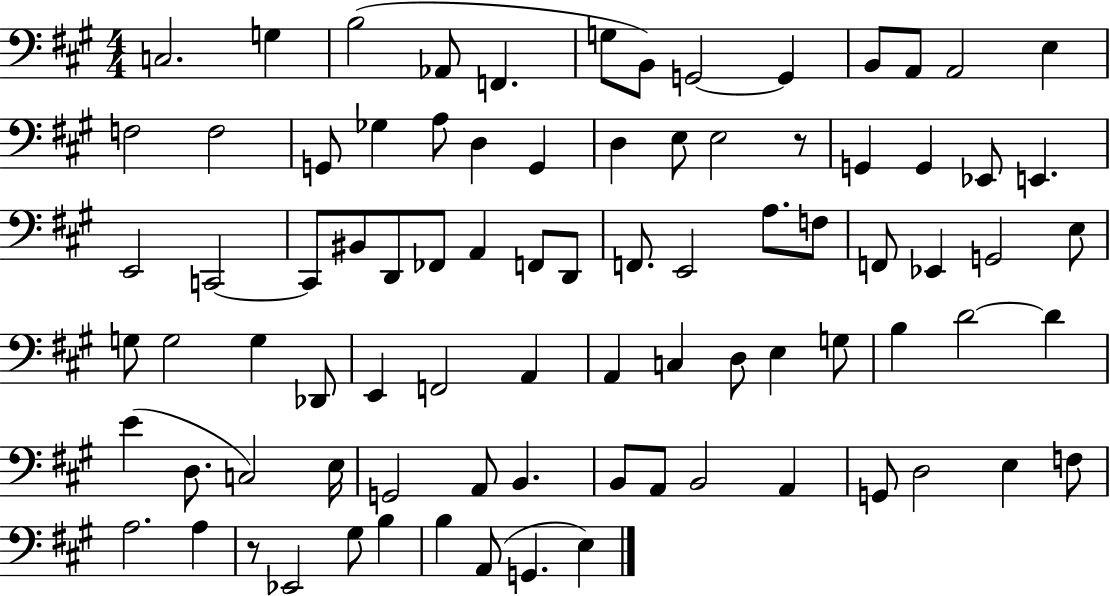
X:1
T:
M:4/4
L:1/8
K:A clef=bass
=C,6 =G,2 | (B,4 _A,, =F,,3 | =G, B,,) =G,,4- =G,,2 | B,, A,, A,,4 E,2 |
=F,4 =F,4 | =G,, _G,2 A, D,2 =G,,2 | D,2 E, E,4 z | =G,,2 =G,,2 _E,, =E,,3 |
E,,4 =C,,4- | =C,, ^B,, D,, _F,, A,,2 =F,, D,, | =F,,3/2 E,,4 A,3/2 =F, | =F,, _E,,2 =G,,4 =E, |
=G, =G,4 =G,2 _D,, | E,,2 =F,,4 A,,2 | A,,2 =C,2 D, E,2 =G, | B,2 D4- D2 |
(E2 D,3/2 =C,4) E,/2 | =G,,4 A,, B,,3 | B,, A,, B,,4 A,,2 | =G,, D,4 E,2 =F, |
A,6 A,2 | z _E,,4 G, B,2 | B,2 (A,, =G,,3 E,2) |]